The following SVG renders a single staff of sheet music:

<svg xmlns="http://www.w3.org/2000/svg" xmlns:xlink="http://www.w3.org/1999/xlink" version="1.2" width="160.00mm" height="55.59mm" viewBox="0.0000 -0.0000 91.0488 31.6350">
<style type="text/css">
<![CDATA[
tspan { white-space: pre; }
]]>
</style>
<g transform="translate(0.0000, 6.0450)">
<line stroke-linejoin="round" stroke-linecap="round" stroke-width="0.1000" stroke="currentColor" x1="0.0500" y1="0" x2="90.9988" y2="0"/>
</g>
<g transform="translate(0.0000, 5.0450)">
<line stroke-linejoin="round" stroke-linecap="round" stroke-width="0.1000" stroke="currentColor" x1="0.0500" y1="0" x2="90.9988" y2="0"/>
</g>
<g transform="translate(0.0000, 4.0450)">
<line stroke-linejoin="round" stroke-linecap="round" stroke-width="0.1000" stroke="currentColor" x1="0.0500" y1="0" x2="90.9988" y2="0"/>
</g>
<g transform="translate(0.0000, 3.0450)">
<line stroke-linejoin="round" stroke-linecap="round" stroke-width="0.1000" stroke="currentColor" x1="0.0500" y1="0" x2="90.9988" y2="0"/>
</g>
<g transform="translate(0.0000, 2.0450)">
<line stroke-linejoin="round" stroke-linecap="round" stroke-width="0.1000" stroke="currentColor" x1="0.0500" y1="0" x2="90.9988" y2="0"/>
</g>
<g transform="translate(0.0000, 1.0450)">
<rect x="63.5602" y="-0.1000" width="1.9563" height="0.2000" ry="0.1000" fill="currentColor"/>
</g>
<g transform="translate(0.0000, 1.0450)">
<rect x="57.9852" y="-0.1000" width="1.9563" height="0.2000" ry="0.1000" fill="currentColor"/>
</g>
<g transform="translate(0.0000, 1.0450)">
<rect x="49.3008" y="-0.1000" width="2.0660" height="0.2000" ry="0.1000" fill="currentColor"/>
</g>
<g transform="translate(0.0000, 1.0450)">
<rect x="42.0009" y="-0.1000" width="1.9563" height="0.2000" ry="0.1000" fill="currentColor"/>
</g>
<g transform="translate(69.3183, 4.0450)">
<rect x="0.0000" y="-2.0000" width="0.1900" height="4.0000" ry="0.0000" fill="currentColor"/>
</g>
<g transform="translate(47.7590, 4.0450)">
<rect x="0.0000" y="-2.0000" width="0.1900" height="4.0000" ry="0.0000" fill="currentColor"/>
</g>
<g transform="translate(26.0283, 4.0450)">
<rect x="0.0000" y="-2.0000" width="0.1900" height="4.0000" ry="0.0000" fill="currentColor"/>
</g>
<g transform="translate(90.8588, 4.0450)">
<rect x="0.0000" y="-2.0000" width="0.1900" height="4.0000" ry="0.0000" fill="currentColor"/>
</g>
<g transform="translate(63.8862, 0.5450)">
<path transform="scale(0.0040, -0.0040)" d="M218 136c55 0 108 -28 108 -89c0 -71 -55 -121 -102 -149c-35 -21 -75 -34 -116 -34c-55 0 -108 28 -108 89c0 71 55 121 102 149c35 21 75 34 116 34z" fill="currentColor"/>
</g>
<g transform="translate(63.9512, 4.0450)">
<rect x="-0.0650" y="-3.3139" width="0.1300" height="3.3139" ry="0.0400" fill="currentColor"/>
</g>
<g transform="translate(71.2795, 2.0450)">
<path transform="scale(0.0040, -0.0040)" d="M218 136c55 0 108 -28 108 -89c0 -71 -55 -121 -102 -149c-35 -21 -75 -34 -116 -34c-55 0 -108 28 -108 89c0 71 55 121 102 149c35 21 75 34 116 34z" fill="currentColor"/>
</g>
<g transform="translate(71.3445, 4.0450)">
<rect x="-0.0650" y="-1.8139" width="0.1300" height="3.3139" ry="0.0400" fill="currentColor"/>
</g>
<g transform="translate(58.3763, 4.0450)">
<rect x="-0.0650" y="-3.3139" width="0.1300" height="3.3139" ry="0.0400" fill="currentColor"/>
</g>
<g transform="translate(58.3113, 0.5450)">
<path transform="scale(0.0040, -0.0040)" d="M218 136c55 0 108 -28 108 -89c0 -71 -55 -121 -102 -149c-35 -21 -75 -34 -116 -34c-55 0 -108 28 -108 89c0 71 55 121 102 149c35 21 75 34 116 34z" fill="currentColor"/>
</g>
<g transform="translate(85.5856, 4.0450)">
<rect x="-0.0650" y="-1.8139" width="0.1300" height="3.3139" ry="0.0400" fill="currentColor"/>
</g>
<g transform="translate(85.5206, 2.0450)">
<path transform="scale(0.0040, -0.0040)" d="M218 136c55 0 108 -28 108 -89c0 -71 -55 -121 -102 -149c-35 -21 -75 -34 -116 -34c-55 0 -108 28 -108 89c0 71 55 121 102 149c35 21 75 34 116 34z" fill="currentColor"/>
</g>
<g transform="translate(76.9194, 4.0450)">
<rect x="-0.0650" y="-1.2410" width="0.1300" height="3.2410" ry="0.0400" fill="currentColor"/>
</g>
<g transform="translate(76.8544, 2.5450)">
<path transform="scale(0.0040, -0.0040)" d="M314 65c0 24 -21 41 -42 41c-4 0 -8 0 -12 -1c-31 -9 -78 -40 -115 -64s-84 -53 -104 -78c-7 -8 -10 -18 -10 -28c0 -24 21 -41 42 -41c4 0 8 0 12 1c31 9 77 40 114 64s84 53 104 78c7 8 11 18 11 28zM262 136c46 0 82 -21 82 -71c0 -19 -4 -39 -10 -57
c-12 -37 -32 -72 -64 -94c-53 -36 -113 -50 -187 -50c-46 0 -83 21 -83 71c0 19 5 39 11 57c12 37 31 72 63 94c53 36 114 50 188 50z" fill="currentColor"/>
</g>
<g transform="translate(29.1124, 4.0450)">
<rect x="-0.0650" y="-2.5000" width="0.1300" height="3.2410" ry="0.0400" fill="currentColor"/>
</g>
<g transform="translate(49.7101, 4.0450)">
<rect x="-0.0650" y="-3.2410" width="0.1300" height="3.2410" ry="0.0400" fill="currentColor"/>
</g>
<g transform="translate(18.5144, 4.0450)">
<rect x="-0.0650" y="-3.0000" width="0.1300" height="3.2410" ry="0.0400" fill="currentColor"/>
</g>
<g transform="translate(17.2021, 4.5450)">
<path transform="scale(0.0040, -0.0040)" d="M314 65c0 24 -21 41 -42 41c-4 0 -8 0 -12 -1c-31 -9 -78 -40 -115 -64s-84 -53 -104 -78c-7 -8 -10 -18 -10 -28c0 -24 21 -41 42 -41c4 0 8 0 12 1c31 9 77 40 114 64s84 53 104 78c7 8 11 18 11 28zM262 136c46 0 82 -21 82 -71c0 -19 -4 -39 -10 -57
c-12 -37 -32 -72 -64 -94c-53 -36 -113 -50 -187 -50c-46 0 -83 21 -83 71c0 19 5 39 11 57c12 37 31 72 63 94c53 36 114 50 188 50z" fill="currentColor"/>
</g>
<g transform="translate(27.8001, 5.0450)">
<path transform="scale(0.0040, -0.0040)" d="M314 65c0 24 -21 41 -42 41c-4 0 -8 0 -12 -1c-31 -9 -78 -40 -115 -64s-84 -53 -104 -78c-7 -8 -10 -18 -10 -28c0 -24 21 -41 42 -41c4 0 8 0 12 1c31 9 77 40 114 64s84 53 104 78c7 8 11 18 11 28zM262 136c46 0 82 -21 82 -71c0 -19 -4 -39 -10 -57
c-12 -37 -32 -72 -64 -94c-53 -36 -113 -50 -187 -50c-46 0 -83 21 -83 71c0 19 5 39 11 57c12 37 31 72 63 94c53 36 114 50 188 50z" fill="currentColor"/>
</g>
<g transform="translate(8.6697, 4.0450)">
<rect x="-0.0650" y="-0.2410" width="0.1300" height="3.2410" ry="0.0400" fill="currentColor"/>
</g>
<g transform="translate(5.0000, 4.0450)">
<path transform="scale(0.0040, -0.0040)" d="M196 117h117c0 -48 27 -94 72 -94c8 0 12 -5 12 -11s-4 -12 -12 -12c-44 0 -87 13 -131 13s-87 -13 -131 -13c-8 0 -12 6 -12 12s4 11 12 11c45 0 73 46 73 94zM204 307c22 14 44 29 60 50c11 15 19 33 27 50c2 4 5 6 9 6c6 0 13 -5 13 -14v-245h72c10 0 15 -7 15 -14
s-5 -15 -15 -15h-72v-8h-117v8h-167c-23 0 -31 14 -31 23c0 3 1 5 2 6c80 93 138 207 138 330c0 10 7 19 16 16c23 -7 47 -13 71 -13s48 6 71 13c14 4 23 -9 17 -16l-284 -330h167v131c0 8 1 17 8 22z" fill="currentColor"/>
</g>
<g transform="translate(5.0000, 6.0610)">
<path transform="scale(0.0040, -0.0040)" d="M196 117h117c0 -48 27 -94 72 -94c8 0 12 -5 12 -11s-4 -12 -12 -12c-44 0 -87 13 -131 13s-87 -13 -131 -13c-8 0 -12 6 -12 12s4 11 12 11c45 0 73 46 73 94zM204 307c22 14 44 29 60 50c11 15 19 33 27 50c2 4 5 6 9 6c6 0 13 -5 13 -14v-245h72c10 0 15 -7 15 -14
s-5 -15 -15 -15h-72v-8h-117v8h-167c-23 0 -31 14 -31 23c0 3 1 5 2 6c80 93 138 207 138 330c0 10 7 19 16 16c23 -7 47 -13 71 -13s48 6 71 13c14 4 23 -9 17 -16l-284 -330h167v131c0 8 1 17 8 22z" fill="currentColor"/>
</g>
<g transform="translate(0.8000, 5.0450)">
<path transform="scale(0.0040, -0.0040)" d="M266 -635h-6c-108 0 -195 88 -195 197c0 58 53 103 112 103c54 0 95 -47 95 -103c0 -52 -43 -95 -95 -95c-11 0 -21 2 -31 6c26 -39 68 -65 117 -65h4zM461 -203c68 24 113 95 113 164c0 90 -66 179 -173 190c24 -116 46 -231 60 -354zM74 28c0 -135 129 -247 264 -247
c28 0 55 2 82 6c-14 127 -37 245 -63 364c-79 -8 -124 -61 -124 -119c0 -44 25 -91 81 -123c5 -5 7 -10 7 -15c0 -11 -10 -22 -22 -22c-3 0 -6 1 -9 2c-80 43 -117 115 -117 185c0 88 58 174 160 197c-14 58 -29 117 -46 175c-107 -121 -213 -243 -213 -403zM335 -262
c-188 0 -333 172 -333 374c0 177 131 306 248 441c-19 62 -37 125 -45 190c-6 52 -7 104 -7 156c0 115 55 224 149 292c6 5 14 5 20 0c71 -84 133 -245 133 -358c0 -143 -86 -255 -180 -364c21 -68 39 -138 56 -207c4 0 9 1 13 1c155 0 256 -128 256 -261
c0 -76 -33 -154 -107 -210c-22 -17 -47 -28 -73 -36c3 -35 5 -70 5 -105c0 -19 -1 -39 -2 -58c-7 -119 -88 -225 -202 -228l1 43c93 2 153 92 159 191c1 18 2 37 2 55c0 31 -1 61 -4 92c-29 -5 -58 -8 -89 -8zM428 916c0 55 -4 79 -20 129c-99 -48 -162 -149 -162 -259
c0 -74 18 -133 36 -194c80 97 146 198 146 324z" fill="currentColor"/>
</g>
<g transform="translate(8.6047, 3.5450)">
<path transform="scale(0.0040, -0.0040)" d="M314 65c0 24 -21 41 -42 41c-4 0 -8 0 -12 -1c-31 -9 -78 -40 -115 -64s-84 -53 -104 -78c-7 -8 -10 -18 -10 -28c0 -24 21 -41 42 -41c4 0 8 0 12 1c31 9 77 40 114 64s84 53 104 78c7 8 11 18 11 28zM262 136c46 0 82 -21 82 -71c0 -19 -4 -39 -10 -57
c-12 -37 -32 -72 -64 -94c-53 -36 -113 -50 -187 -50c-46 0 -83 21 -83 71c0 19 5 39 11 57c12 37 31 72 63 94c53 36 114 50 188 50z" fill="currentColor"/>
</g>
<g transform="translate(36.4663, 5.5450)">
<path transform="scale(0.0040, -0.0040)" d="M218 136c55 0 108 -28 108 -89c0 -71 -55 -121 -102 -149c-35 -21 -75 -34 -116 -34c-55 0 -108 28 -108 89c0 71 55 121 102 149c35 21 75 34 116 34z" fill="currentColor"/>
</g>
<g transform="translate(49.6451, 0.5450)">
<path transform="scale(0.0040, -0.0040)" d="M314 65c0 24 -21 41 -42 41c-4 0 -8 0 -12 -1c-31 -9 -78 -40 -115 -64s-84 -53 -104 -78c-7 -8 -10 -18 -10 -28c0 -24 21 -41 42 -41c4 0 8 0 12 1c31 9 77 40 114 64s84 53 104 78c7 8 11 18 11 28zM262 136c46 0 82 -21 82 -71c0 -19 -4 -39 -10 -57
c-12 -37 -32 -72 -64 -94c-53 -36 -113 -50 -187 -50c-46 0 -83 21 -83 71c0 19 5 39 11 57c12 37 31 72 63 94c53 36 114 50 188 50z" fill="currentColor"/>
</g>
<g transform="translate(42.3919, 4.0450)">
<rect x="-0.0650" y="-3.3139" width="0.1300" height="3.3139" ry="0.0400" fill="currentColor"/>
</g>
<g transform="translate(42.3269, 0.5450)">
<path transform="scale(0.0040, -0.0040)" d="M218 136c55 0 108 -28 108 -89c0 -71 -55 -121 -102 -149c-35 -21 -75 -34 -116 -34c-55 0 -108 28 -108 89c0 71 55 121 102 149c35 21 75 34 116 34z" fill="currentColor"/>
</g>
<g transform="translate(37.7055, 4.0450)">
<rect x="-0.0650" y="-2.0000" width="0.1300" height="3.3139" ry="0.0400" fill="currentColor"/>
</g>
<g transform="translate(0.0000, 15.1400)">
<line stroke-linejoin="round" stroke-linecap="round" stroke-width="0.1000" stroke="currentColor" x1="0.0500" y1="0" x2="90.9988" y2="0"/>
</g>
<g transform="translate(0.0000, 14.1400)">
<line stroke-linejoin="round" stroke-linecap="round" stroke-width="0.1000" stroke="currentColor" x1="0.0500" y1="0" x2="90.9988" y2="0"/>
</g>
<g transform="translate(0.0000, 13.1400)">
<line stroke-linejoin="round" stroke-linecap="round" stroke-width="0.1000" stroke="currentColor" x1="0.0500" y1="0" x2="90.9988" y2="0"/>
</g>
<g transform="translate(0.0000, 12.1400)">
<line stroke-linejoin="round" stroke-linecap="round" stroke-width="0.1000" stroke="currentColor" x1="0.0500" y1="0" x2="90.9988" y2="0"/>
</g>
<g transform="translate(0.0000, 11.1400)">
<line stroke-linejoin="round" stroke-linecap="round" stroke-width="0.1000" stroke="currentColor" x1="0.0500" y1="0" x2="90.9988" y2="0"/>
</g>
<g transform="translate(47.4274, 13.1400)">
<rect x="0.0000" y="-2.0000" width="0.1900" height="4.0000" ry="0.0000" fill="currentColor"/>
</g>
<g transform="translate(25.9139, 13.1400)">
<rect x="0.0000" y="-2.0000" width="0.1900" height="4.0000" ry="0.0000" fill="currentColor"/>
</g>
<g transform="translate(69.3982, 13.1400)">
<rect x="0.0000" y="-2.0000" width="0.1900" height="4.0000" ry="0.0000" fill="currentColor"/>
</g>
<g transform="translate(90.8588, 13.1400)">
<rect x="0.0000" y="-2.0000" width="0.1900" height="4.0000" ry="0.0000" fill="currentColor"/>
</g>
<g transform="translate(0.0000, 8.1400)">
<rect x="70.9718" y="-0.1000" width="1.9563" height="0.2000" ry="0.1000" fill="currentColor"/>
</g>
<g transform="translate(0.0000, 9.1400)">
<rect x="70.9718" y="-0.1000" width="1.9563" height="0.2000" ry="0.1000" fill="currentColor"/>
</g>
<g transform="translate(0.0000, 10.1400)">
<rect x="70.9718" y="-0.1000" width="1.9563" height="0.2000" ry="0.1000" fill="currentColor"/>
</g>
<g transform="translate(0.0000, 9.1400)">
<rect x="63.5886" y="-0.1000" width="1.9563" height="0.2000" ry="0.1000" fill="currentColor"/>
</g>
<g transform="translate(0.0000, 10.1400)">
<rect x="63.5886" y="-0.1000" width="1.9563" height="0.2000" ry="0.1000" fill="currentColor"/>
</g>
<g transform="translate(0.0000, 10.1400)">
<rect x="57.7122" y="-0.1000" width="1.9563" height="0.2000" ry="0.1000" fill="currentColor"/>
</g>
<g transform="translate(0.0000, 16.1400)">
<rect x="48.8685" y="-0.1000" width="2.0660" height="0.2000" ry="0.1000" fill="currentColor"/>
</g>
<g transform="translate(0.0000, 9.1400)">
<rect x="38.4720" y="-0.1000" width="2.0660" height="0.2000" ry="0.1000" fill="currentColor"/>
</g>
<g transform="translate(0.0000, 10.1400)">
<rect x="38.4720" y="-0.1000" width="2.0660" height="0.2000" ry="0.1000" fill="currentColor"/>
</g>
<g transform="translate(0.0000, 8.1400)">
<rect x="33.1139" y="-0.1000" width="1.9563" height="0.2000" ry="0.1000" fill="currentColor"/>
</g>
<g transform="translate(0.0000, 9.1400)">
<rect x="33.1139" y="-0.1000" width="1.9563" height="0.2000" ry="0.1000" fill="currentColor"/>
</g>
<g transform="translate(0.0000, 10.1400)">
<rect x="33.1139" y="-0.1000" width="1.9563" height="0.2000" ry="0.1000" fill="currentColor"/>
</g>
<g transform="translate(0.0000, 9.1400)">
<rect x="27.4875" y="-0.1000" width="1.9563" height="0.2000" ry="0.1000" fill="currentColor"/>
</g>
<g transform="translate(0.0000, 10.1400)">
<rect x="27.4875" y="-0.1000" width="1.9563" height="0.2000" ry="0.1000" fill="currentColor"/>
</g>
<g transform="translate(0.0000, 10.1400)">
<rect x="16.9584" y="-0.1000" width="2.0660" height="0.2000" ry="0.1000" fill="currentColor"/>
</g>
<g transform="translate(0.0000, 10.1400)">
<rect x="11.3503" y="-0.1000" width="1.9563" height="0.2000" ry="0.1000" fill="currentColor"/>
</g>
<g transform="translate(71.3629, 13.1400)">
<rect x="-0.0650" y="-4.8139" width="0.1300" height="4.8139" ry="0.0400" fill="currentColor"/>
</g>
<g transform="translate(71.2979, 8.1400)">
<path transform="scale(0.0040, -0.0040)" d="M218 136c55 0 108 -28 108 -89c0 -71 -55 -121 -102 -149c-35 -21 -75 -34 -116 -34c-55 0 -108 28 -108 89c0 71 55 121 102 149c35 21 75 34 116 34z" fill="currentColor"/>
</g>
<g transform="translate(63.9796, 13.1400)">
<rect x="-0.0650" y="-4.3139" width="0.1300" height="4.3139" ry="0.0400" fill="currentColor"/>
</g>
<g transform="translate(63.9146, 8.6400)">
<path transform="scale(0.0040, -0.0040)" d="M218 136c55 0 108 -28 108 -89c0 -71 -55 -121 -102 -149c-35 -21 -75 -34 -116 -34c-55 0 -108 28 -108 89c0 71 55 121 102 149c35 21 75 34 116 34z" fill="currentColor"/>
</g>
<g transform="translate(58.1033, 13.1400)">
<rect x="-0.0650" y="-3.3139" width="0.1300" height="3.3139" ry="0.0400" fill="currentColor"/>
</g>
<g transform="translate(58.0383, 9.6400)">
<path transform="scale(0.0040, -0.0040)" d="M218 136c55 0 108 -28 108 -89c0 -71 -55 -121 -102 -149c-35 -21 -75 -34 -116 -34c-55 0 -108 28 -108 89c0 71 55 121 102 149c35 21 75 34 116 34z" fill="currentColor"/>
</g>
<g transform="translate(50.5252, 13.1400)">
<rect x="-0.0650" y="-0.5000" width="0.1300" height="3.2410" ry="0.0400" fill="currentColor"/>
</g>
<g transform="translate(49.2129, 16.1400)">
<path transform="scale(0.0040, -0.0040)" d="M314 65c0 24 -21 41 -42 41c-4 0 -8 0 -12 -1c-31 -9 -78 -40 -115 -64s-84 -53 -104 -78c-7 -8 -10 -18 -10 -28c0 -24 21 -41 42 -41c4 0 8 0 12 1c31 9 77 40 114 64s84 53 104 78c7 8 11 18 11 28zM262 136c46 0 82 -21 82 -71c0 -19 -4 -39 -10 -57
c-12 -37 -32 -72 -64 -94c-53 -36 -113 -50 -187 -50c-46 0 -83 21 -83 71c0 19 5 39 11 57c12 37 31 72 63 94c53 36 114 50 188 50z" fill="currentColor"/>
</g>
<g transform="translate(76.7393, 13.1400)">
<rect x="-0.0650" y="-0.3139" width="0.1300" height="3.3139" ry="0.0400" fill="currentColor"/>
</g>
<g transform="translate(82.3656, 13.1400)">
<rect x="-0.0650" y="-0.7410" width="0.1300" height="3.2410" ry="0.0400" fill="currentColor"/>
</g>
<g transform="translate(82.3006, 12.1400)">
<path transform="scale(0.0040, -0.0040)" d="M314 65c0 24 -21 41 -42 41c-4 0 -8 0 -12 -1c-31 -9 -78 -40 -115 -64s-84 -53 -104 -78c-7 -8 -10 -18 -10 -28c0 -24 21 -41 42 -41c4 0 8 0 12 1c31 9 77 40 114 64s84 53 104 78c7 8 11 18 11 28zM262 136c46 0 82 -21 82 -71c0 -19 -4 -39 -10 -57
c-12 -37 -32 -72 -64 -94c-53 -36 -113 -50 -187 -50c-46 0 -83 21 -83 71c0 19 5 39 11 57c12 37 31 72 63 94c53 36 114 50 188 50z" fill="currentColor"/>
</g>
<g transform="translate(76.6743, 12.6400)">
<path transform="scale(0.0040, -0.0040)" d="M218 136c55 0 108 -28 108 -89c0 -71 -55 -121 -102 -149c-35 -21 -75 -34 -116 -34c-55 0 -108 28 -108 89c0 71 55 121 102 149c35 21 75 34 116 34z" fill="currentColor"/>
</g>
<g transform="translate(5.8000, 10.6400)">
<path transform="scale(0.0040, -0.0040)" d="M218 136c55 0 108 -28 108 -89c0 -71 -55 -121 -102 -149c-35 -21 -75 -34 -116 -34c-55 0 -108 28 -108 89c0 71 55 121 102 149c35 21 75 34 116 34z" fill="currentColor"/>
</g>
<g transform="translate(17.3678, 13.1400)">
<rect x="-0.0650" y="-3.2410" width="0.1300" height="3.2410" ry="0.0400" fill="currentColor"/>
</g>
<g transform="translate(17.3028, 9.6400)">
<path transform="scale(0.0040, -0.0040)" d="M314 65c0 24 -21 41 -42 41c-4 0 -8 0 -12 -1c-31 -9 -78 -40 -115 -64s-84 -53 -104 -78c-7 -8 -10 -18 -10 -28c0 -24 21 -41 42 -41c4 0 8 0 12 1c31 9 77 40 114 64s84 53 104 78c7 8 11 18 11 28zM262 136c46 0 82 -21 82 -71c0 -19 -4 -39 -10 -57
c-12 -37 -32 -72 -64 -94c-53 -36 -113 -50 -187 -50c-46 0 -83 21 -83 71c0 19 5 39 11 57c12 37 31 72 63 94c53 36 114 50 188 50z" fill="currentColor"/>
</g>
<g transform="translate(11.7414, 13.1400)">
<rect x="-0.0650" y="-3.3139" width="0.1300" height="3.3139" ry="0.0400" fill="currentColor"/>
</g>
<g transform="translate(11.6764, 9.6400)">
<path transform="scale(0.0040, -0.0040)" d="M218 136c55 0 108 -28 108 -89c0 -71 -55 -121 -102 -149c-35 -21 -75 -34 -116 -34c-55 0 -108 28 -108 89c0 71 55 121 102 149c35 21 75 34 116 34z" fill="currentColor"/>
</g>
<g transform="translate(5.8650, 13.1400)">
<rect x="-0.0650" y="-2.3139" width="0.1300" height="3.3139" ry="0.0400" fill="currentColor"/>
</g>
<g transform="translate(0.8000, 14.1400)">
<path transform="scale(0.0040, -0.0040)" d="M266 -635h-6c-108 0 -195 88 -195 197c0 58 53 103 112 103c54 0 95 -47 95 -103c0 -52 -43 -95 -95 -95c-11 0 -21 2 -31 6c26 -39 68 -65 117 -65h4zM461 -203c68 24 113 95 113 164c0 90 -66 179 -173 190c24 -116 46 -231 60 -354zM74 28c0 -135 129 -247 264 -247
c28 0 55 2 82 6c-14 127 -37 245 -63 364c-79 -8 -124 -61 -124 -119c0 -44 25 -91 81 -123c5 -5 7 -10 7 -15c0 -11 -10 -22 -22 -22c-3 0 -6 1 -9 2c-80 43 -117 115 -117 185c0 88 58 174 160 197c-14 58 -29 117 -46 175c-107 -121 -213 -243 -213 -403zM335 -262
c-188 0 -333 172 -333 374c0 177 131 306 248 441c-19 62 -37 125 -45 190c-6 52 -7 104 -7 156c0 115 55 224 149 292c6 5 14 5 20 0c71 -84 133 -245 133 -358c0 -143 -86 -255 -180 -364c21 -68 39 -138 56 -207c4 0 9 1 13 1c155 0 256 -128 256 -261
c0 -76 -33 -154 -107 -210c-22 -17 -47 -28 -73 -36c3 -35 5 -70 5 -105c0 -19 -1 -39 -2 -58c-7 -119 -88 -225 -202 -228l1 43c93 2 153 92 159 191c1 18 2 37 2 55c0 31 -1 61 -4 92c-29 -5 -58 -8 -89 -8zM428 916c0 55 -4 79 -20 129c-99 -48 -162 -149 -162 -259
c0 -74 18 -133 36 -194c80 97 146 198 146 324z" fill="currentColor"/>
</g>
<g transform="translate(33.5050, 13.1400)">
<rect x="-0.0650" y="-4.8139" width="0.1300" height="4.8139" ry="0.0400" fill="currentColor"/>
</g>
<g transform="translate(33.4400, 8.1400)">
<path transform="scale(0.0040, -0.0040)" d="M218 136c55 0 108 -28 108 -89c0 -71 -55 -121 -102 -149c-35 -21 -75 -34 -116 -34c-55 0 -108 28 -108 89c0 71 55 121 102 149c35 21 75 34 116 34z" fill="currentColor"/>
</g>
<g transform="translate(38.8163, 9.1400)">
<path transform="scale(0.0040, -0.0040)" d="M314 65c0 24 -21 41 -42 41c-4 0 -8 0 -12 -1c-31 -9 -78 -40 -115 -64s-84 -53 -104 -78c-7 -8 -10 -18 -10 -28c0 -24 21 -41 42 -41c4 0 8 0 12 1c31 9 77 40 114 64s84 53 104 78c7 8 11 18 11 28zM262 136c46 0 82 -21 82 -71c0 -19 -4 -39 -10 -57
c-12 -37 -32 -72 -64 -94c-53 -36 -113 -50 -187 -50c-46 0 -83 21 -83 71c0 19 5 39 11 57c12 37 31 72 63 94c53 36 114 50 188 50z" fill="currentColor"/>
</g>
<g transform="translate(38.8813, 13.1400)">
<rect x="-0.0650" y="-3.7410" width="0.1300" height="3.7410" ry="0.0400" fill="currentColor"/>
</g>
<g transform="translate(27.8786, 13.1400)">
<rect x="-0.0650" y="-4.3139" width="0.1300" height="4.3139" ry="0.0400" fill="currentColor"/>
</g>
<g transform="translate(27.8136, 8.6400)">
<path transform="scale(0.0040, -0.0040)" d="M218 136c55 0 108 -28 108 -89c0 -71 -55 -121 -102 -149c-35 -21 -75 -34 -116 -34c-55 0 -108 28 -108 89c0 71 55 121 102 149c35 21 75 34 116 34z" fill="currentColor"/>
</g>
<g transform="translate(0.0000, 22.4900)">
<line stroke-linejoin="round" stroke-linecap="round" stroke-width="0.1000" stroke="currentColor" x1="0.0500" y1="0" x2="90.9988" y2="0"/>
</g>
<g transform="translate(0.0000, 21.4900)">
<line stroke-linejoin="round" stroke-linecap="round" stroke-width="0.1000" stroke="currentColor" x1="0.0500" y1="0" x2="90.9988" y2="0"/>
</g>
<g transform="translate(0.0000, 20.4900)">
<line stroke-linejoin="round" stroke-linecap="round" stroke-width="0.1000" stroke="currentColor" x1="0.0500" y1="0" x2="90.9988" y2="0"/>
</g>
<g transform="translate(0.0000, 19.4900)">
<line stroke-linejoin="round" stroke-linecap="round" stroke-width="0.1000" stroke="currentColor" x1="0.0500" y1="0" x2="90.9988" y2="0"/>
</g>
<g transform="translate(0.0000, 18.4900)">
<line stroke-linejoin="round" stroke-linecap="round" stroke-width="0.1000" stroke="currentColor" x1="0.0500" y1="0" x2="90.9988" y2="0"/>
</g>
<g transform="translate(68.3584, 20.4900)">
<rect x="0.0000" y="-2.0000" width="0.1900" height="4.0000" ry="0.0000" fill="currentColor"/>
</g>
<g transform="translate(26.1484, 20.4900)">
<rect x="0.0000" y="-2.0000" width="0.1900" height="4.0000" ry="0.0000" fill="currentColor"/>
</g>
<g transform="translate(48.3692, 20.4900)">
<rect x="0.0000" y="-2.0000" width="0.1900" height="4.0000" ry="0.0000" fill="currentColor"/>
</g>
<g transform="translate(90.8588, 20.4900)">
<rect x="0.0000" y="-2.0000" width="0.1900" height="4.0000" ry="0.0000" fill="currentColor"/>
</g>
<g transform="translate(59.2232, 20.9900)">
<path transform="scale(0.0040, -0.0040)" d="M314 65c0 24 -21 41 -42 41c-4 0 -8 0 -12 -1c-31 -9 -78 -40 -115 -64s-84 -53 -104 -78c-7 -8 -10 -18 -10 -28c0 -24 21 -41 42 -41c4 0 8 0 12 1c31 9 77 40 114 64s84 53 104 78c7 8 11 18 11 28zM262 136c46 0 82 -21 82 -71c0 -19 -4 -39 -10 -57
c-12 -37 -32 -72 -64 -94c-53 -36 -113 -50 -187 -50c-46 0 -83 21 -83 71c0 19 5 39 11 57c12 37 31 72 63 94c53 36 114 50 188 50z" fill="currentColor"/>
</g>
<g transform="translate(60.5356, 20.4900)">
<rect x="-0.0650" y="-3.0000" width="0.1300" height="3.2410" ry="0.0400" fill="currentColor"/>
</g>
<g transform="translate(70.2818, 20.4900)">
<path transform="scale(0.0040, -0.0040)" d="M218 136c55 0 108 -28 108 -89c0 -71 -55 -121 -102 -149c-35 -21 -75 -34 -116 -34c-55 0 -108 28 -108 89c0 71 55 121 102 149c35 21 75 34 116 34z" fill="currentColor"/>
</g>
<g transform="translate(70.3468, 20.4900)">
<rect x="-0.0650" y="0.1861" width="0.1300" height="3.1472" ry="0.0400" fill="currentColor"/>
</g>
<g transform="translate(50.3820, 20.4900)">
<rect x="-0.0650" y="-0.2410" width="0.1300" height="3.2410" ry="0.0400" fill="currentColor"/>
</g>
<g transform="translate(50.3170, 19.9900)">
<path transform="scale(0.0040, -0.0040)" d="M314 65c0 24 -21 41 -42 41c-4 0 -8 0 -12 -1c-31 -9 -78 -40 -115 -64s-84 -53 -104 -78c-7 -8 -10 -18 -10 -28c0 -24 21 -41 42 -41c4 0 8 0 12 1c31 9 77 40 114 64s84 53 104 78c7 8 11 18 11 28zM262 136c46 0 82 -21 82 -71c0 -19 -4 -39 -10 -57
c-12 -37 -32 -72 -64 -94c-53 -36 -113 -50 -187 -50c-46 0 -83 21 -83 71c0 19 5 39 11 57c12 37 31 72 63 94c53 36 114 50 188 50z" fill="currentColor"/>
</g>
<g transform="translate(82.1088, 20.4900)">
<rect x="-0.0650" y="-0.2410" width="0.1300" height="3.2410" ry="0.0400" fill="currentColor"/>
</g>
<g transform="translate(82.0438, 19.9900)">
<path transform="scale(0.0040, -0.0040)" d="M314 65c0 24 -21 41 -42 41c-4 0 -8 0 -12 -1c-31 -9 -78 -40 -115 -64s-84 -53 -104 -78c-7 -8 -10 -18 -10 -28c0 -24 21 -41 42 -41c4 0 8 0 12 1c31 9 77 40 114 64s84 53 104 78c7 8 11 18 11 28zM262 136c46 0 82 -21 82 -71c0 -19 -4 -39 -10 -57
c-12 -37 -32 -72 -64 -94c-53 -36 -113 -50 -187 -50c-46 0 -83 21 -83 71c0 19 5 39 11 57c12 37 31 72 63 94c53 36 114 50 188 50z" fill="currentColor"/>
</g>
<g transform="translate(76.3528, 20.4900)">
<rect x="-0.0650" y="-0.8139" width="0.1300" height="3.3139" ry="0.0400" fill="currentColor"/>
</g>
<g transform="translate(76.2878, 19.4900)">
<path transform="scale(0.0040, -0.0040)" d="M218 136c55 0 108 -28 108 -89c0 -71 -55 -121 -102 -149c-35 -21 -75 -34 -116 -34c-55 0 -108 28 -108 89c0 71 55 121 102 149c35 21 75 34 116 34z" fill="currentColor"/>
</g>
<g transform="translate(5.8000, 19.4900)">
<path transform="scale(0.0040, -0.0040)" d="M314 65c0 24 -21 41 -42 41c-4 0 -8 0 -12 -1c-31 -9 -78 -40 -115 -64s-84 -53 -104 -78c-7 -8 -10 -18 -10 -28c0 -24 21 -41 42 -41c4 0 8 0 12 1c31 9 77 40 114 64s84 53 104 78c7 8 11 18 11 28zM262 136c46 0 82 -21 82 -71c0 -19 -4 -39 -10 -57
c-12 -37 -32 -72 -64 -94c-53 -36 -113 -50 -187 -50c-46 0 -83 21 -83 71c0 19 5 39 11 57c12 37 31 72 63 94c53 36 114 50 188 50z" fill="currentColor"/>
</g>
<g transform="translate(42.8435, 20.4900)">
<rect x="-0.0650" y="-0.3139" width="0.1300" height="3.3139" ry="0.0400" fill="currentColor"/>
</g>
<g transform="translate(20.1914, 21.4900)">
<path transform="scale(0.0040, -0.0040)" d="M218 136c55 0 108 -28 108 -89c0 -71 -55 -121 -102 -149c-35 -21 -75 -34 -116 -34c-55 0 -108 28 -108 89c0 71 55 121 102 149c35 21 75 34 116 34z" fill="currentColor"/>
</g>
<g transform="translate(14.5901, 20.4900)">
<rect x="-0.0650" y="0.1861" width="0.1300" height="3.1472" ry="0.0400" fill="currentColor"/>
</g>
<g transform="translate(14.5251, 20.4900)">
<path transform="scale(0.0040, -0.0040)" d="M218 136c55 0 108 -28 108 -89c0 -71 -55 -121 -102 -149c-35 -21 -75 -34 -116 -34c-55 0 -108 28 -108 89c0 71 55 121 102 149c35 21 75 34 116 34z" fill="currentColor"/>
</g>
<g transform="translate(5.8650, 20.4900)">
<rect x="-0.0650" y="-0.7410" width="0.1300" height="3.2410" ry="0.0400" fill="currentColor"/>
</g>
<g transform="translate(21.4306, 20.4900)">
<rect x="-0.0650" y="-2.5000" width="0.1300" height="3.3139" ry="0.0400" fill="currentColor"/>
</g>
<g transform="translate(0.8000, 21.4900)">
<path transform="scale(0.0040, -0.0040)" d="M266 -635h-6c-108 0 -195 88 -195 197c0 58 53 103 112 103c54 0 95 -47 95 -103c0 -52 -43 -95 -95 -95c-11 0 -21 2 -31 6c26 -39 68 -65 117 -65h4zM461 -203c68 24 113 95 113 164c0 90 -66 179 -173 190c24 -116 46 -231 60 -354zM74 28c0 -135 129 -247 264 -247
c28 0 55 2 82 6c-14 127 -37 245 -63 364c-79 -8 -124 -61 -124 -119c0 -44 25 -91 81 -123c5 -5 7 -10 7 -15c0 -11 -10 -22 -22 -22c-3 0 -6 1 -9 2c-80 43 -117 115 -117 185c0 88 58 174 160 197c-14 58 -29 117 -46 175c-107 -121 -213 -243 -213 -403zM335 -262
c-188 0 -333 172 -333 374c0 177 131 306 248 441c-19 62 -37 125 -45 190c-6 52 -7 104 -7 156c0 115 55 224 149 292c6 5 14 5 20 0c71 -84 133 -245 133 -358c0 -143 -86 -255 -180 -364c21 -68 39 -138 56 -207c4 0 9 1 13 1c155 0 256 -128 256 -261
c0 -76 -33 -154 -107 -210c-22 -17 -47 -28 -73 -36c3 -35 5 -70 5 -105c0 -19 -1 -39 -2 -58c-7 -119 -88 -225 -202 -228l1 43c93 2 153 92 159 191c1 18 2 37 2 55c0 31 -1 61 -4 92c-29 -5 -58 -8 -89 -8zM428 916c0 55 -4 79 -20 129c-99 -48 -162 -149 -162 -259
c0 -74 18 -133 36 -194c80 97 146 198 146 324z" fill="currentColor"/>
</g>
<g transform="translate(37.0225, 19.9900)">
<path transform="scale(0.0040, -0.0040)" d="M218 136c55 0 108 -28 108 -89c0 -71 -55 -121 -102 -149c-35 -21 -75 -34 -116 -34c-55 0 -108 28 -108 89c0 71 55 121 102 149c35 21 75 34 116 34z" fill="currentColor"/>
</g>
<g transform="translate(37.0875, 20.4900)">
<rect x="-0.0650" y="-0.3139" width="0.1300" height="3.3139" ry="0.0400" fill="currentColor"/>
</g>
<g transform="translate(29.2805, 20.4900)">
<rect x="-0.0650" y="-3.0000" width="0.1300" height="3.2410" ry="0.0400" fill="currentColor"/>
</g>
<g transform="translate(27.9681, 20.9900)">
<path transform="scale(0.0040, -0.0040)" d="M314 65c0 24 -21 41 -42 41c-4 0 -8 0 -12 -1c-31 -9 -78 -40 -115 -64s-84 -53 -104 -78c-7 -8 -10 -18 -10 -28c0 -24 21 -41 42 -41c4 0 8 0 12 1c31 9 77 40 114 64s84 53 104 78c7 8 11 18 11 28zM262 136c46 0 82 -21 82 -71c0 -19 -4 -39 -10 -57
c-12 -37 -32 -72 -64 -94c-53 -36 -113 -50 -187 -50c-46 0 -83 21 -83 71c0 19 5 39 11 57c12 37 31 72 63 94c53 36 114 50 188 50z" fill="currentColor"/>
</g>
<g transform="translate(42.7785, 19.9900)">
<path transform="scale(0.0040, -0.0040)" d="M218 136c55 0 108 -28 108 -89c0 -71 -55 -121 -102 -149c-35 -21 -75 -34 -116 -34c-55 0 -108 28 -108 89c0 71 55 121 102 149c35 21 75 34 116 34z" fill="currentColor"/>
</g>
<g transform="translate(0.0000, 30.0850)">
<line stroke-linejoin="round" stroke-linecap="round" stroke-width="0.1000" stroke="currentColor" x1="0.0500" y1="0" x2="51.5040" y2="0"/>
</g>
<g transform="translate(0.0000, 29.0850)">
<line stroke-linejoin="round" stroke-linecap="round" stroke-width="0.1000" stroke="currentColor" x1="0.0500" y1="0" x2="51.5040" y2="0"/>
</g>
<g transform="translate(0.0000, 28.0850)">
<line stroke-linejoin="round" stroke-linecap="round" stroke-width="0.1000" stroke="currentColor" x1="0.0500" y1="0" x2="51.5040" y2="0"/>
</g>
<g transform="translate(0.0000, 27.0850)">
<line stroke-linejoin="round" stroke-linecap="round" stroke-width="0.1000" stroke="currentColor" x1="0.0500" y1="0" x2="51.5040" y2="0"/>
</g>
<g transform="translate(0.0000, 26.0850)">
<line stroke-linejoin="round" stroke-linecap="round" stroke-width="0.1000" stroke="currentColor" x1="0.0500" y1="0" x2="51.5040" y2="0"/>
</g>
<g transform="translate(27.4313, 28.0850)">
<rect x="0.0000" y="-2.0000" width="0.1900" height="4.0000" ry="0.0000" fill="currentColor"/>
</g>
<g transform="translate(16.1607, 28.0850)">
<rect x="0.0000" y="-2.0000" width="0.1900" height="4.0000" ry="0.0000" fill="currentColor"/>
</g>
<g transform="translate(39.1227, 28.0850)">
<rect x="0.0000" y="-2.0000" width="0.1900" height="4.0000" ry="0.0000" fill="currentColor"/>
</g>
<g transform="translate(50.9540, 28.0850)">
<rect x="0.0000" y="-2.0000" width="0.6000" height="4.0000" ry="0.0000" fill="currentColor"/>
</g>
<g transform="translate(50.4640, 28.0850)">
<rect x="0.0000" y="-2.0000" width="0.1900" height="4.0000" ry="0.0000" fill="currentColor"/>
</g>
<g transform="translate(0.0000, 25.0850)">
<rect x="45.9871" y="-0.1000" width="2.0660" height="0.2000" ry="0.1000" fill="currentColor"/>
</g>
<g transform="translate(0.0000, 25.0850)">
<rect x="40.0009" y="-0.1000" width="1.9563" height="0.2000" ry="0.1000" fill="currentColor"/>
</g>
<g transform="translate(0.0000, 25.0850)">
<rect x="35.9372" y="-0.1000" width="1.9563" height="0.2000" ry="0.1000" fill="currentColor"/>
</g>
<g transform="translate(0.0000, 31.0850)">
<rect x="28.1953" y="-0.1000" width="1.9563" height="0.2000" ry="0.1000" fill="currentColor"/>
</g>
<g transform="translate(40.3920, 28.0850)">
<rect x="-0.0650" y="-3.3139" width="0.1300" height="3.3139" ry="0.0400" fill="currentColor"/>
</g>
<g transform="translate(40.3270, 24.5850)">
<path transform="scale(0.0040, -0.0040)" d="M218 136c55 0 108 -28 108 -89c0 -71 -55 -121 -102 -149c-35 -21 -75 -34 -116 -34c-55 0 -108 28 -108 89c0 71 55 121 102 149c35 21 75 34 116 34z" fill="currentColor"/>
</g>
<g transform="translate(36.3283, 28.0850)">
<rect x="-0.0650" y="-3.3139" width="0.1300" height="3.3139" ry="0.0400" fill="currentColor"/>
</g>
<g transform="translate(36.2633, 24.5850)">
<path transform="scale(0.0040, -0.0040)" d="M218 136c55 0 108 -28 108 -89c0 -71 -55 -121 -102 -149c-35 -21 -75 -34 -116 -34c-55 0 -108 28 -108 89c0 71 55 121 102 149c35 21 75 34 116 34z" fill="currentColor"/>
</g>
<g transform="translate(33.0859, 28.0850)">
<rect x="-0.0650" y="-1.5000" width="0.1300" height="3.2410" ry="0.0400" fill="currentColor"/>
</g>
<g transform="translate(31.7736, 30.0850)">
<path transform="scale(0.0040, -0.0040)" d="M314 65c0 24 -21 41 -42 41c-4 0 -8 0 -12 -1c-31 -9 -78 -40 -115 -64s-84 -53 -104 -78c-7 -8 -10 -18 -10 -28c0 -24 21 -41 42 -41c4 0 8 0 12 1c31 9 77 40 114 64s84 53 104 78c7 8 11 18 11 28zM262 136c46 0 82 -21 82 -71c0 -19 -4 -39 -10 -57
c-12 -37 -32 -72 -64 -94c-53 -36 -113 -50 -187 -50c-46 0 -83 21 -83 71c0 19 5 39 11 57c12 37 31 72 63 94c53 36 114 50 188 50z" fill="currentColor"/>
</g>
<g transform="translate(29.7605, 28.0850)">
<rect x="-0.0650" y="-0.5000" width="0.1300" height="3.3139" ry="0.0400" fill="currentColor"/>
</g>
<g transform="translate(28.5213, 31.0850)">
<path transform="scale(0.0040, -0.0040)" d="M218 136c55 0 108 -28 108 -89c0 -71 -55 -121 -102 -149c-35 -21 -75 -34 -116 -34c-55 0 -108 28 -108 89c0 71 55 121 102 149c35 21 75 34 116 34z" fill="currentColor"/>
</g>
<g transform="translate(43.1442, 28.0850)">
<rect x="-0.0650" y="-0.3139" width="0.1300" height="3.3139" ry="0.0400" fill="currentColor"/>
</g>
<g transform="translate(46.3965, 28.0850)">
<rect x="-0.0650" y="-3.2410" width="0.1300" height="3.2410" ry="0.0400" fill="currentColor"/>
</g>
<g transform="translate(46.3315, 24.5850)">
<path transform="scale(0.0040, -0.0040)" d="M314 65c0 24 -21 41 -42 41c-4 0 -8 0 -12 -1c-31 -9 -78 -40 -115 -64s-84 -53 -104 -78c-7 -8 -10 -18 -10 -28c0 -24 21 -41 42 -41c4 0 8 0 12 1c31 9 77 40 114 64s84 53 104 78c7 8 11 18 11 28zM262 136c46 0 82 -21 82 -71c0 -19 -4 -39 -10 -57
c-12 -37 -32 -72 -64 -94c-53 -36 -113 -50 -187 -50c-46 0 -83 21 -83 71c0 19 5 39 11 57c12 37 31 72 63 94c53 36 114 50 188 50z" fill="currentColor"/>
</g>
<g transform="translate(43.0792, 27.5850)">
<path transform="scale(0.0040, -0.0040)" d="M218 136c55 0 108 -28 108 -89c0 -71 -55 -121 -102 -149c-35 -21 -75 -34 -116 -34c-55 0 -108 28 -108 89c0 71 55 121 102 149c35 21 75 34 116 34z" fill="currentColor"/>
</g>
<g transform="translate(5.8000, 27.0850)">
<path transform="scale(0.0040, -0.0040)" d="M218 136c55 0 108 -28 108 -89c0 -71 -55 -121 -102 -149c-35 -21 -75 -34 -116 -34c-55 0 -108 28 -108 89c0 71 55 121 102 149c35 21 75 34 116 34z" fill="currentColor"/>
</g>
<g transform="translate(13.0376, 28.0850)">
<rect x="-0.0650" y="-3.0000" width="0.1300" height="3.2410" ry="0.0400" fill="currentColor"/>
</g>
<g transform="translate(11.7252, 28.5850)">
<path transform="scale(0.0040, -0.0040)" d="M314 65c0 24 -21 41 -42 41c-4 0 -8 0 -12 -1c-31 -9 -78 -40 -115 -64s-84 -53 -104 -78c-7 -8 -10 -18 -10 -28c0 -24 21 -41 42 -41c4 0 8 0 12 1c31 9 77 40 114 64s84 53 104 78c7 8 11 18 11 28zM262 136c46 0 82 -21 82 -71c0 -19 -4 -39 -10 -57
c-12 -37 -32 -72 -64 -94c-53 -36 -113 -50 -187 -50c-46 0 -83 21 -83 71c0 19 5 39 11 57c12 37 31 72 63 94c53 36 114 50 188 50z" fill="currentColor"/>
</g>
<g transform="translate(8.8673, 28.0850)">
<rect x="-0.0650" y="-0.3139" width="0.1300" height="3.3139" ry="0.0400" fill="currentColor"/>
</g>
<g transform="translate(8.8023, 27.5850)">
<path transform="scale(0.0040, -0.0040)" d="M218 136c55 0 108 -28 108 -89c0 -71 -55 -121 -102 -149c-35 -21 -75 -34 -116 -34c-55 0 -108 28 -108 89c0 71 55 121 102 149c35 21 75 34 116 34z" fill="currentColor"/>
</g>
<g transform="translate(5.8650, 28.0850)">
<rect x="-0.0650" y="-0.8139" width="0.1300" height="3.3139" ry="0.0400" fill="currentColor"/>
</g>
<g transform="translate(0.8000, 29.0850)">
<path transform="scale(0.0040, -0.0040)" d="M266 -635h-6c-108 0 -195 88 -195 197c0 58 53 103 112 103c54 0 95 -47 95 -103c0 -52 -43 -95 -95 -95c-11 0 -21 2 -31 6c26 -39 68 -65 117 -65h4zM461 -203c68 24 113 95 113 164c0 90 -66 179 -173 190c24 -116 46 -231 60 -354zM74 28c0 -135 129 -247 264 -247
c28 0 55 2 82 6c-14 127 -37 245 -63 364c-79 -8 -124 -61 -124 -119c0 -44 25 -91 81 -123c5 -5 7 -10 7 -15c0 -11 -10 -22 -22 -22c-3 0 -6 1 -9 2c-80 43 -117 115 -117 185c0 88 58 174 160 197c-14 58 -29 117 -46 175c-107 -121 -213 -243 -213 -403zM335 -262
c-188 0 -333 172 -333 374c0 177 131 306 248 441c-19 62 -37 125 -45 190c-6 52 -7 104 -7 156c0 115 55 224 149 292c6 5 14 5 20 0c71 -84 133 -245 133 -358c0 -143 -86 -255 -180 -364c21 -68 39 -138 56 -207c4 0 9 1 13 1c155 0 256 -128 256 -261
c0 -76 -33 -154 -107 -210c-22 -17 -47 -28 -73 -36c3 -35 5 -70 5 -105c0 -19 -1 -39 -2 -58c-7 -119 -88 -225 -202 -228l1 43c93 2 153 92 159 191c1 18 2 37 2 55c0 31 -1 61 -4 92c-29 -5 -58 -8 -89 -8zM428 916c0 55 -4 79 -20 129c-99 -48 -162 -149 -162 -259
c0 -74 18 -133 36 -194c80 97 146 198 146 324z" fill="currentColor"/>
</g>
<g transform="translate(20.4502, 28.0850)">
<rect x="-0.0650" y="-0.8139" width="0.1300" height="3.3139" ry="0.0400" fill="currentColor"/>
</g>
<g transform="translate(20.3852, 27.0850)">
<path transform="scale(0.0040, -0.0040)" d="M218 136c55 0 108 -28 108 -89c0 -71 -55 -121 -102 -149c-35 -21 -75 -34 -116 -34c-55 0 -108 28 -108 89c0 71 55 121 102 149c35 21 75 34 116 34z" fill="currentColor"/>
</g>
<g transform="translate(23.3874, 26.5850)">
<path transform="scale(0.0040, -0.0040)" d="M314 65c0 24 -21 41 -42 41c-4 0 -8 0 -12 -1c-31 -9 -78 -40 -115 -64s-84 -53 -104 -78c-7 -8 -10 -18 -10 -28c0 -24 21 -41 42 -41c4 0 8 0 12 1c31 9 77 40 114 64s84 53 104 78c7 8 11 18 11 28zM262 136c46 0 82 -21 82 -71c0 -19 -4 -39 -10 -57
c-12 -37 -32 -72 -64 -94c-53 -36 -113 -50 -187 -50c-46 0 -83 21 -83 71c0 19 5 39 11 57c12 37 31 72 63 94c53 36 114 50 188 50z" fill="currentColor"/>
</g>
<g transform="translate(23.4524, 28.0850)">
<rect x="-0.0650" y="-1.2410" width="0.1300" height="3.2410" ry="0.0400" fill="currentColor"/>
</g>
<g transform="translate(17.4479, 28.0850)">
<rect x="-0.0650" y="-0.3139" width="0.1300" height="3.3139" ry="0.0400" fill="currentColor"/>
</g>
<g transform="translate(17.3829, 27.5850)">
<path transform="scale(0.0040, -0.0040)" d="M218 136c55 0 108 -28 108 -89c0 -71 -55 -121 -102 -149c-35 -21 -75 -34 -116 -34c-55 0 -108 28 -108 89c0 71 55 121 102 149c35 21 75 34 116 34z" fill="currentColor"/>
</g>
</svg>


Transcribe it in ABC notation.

X:1
T:
M:4/4
L:1/8
K:C
c4 A4 | G4 F2 b2 | b4 b2 b2 | f2 e4 f2 |
g2 b2 b4 | d'2 e'2 c'4 | C4 b2 d'2 | e'2 c2 d4 |
d4 B2 G2 | A4 c2 c2 | c4 A4 | B2 d2 c4 |
d2 c2 A4 | c2 d2 e4 | C2 E4 b2 | b2 c2 b4 |]